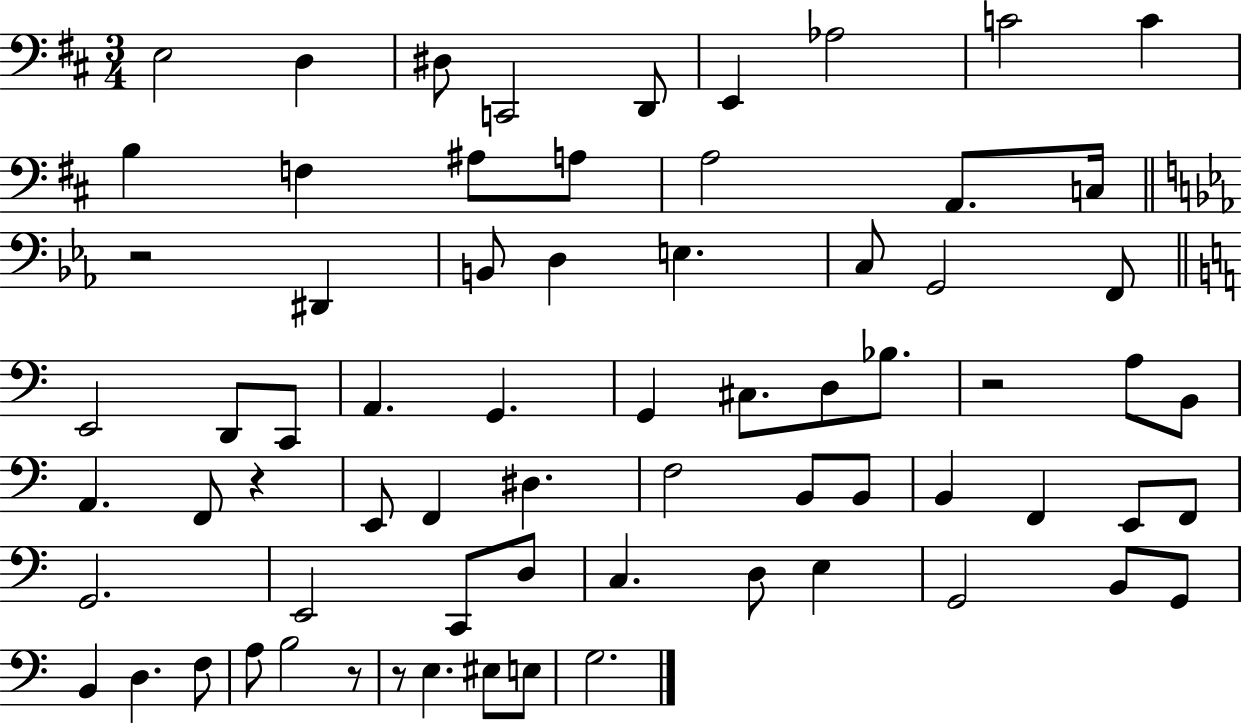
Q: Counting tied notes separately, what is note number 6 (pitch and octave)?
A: E2